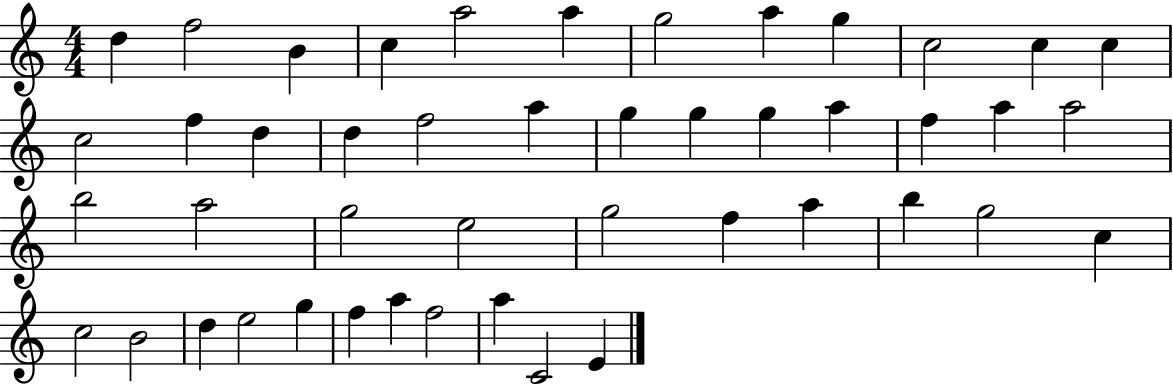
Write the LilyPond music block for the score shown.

{
  \clef treble
  \numericTimeSignature
  \time 4/4
  \key c \major
  d''4 f''2 b'4 | c''4 a''2 a''4 | g''2 a''4 g''4 | c''2 c''4 c''4 | \break c''2 f''4 d''4 | d''4 f''2 a''4 | g''4 g''4 g''4 a''4 | f''4 a''4 a''2 | \break b''2 a''2 | g''2 e''2 | g''2 f''4 a''4 | b''4 g''2 c''4 | \break c''2 b'2 | d''4 e''2 g''4 | f''4 a''4 f''2 | a''4 c'2 e'4 | \break \bar "|."
}